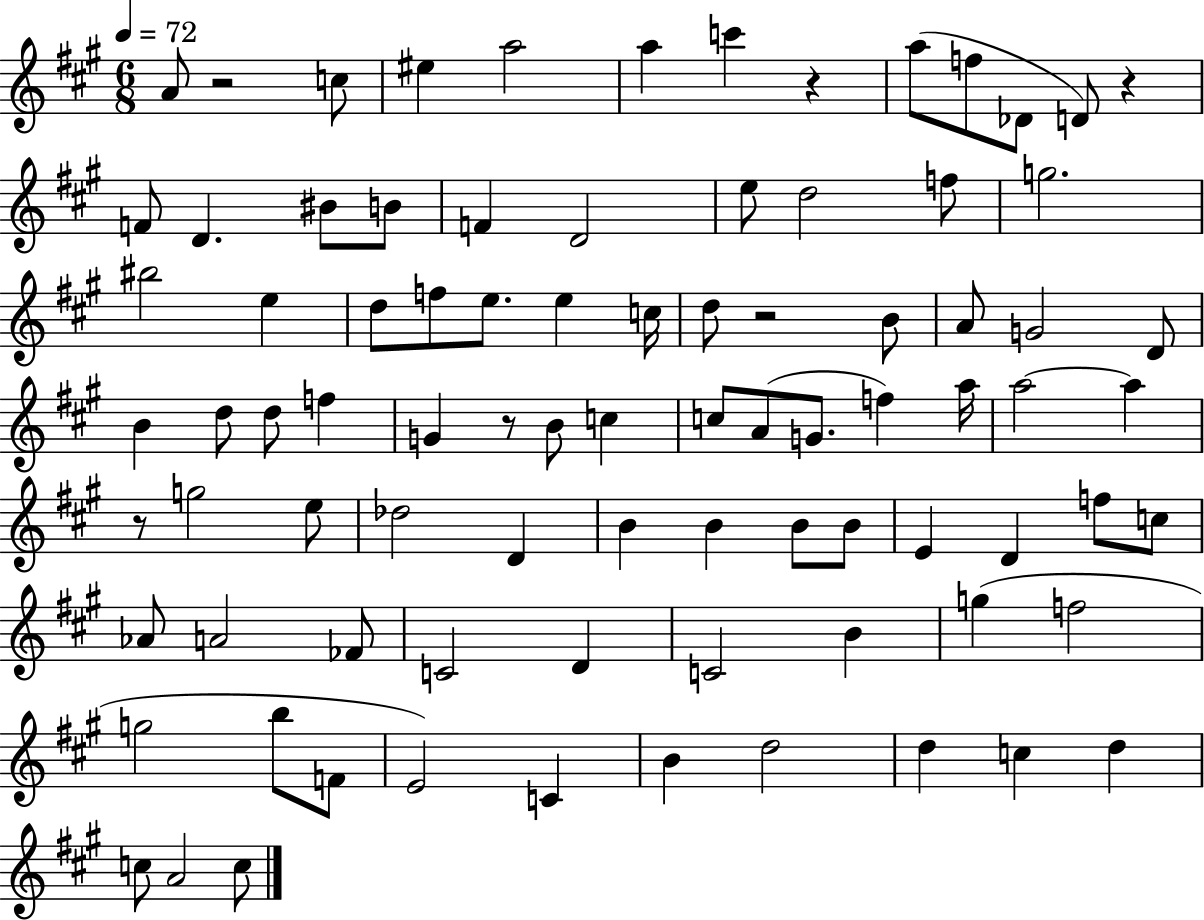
X:1
T:
M:6/8
L:1/8
Q:1/4=72
K:A
A z4 =c | ^e2 a4 | a2 =c'2 z2 | (a =f _D =D) z2 |
=F D3 ^B =B | =F2 D4 | e d4 =f | =g6 |
^b4 e2 | d =f e3/2 e2 =c/2 | d z4 B | A =G4 D |
B2 d d =f2 | =G2 z B =c2 | =c (A =G3/2 =f2) a/2 | a4- a2 |
z =g4 e | _d4 =D2 | B2 B2 B B | E2 D2 =f =c |
_A =A4 _F | =C4 D2 | =C4 B2 | (=g2 =f4 |
=g4 b =F | E4) =C2 | B2 d4 | d2 =c2 d2 |
=c A4 =c |]